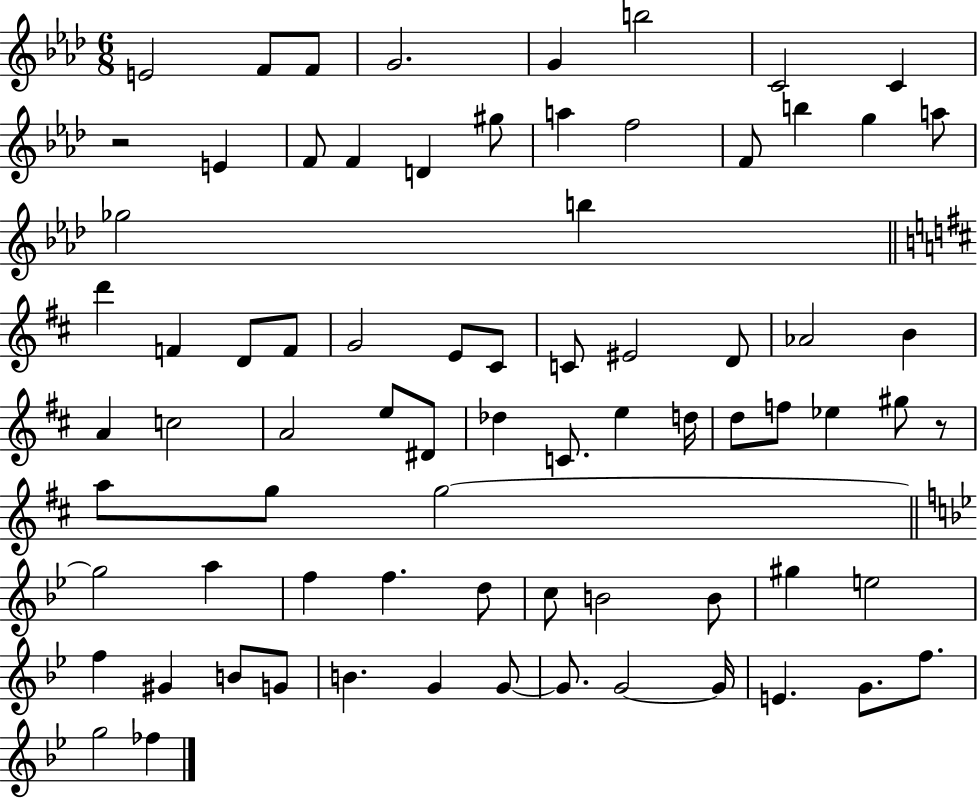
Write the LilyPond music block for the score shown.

{
  \clef treble
  \numericTimeSignature
  \time 6/8
  \key aes \major
  e'2 f'8 f'8 | g'2. | g'4 b''2 | c'2 c'4 | \break r2 e'4 | f'8 f'4 d'4 gis''8 | a''4 f''2 | f'8 b''4 g''4 a''8 | \break ges''2 b''4 | \bar "||" \break \key b \minor d'''4 f'4 d'8 f'8 | g'2 e'8 cis'8 | c'8 eis'2 d'8 | aes'2 b'4 | \break a'4 c''2 | a'2 e''8 dis'8 | des''4 c'8. e''4 d''16 | d''8 f''8 ees''4 gis''8 r8 | \break a''8 g''8 g''2~ | \bar "||" \break \key bes \major g''2 a''4 | f''4 f''4. d''8 | c''8 b'2 b'8 | gis''4 e''2 | \break f''4 gis'4 b'8 g'8 | b'4. g'4 g'8~ | g'8. g'2~ g'16 | e'4. g'8. f''8. | \break g''2 fes''4 | \bar "|."
}